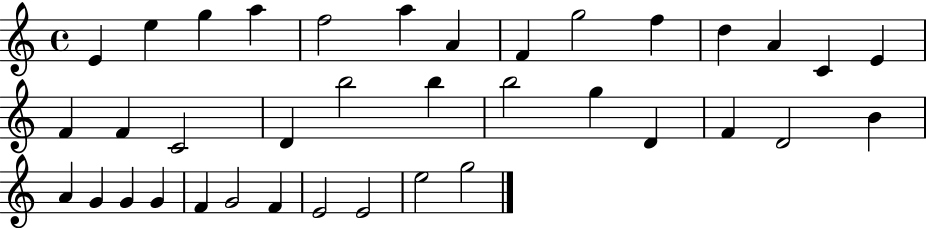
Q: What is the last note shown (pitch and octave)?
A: G5